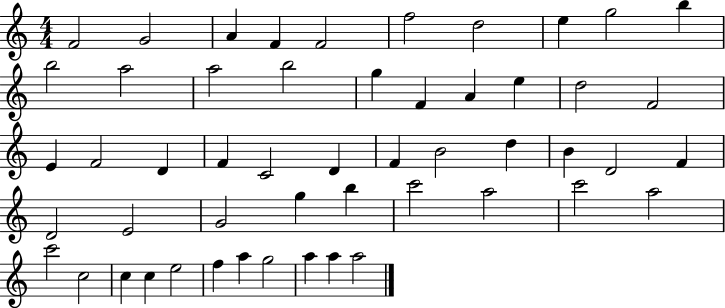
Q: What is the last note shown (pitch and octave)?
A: A5